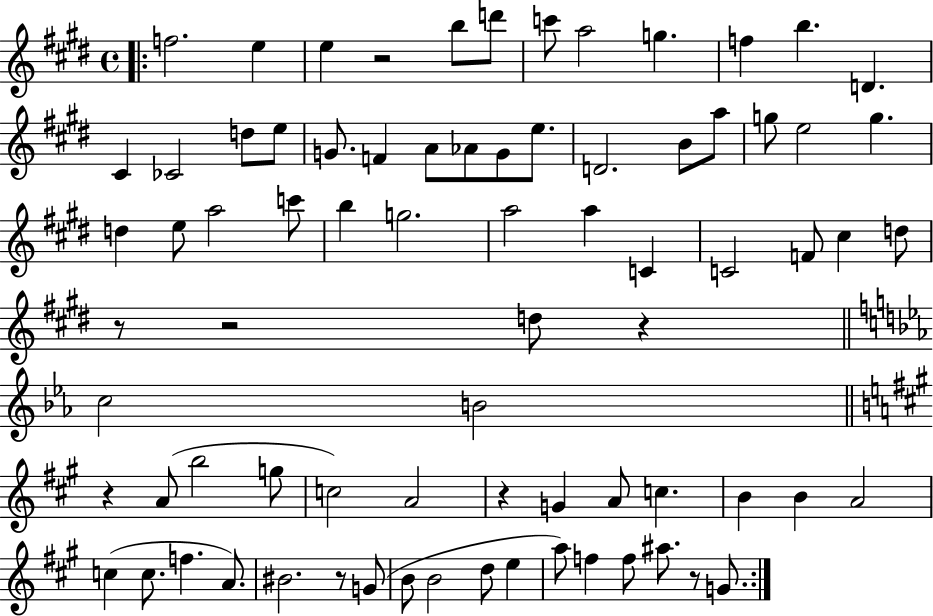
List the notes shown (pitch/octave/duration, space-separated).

F5/h. E5/q E5/q R/h B5/e D6/e C6/e A5/h G5/q. F5/q B5/q. D4/q. C#4/q Cb4/h D5/e E5/e G4/e. F4/q A4/e Ab4/e G4/e E5/e. D4/h. B4/e A5/e G5/e E5/h G5/q. D5/q E5/e A5/h C6/e B5/q G5/h. A5/h A5/q C4/q C4/h F4/e C#5/q D5/e R/e R/h D5/e R/q C5/h B4/h R/q A4/e B5/h G5/e C5/h A4/h R/q G4/q A4/e C5/q. B4/q B4/q A4/h C5/q C5/e. F5/q. A4/e. B#4/h. R/e G4/e B4/e B4/h D5/e E5/q A5/e F5/q F5/e A#5/e. R/e G4/e.